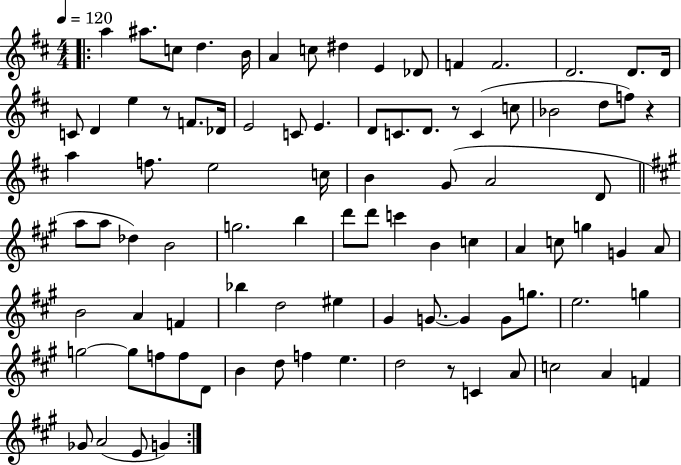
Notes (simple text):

A5/q A#5/e. C5/e D5/q. B4/s A4/q C5/e D#5/q E4/q Db4/e F4/q F4/h. D4/h. D4/e. D4/s C4/e D4/q E5/q R/e F4/e. Db4/s E4/h C4/e E4/q. D4/e C4/e. D4/e. R/e C4/q C5/e Bb4/h D5/e F5/e R/q A5/q F5/e. E5/h C5/s B4/q G4/e A4/h D4/e A5/e A5/e Db5/q B4/h G5/h. B5/q D6/e D6/e C6/q B4/q C5/q A4/q C5/e G5/q G4/q A4/e B4/h A4/q F4/q Bb5/q D5/h E#5/q G#4/q G4/e. G4/q G4/e G5/e. E5/h. G5/q G5/h G5/e F5/e F5/e D4/e B4/q D5/e F5/q E5/q. D5/h R/e C4/q A4/e C5/h A4/q F4/q Gb4/e A4/h E4/e G4/q